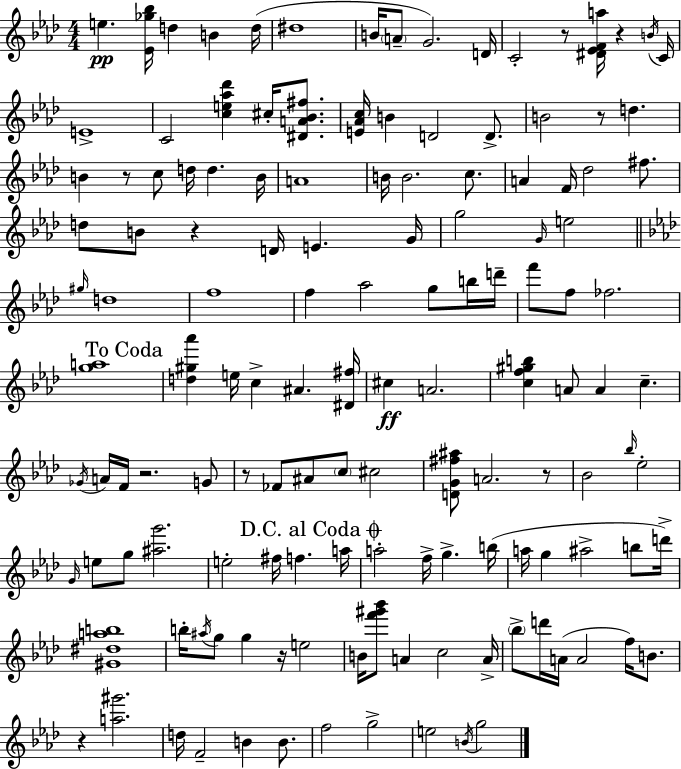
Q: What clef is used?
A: treble